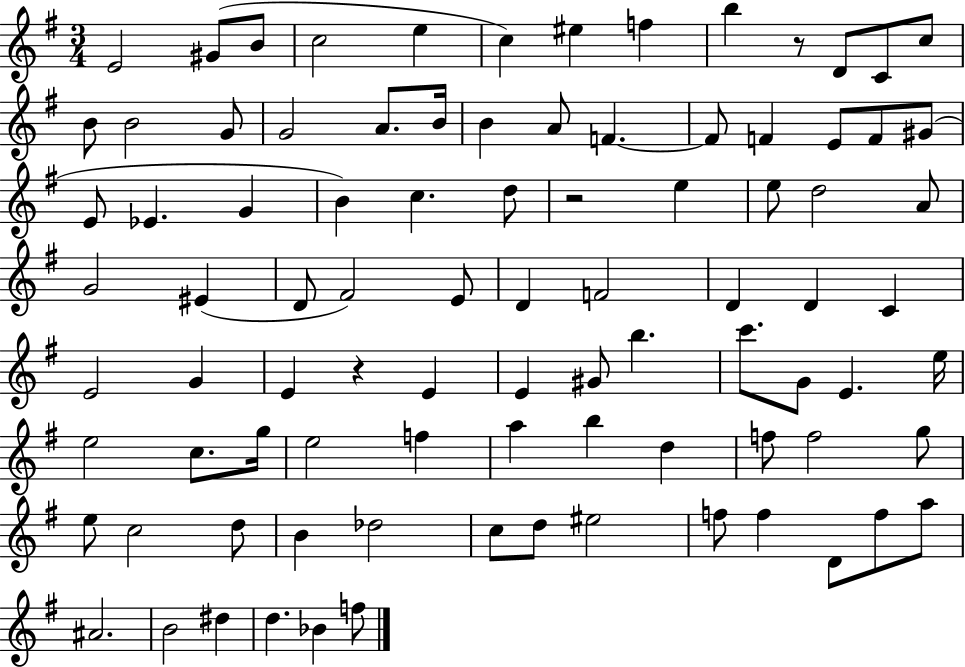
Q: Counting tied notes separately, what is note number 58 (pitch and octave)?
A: E5